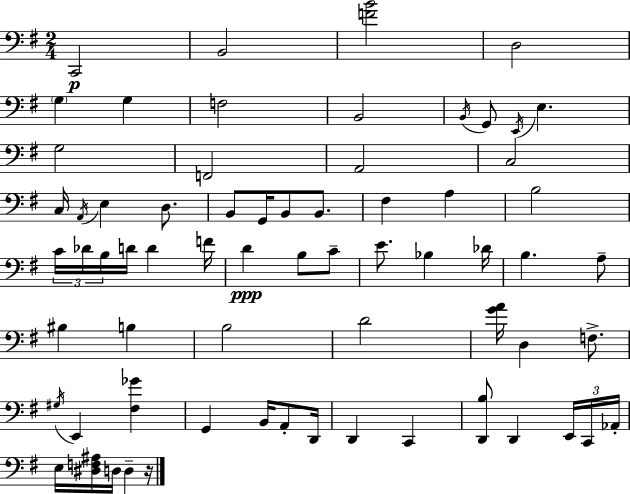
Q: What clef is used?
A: bass